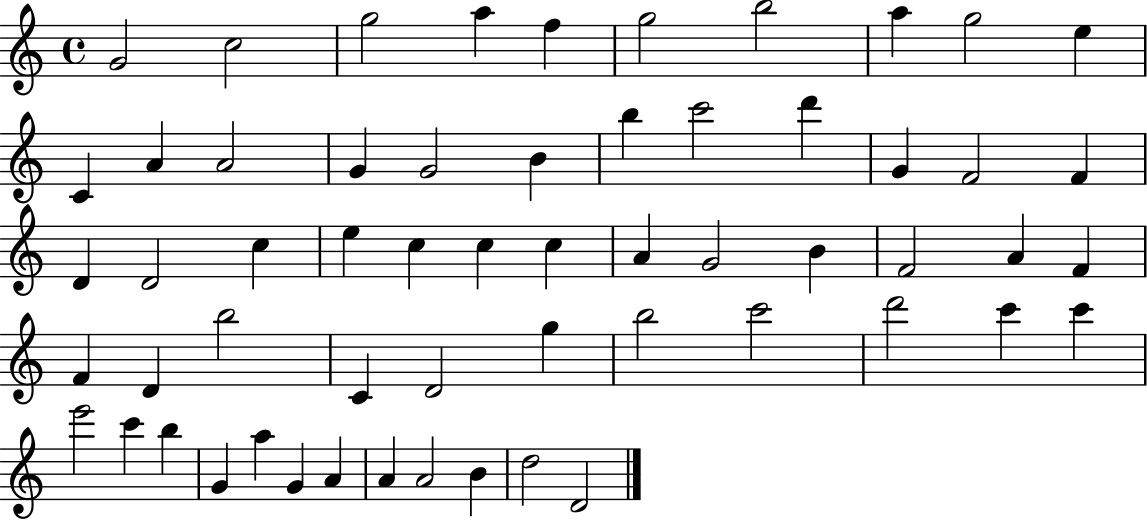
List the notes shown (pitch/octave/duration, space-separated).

G4/h C5/h G5/h A5/q F5/q G5/h B5/h A5/q G5/h E5/q C4/q A4/q A4/h G4/q G4/h B4/q B5/q C6/h D6/q G4/q F4/h F4/q D4/q D4/h C5/q E5/q C5/q C5/q C5/q A4/q G4/h B4/q F4/h A4/q F4/q F4/q D4/q B5/h C4/q D4/h G5/q B5/h C6/h D6/h C6/q C6/q E6/h C6/q B5/q G4/q A5/q G4/q A4/q A4/q A4/h B4/q D5/h D4/h